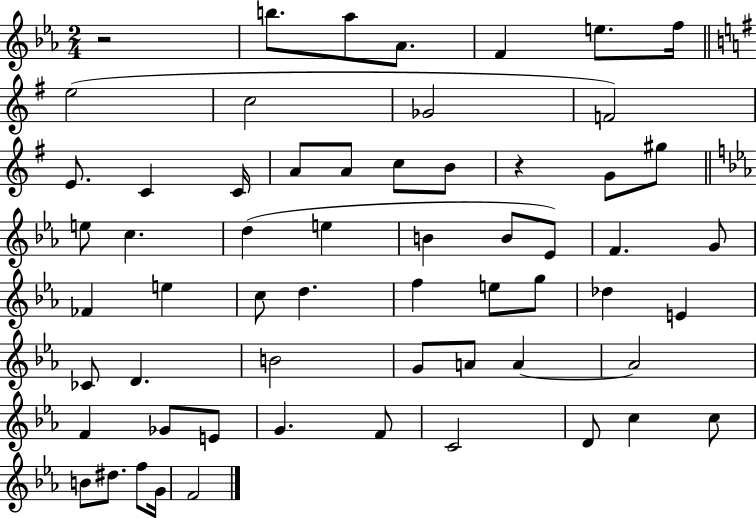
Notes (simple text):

R/h B5/e. Ab5/e Ab4/e. F4/q E5/e. F5/s E5/h C5/h Gb4/h F4/h E4/e. C4/q C4/s A4/e A4/e C5/e B4/e R/q G4/e G#5/e E5/e C5/q. D5/q E5/q B4/q B4/e Eb4/e F4/q. G4/e Fb4/q E5/q C5/e D5/q. F5/q E5/e G5/e Db5/q E4/q Cb4/e D4/q. B4/h G4/e A4/e A4/q A4/h F4/q Gb4/e E4/e G4/q. F4/e C4/h D4/e C5/q C5/e B4/e D#5/e. F5/e G4/s F4/h